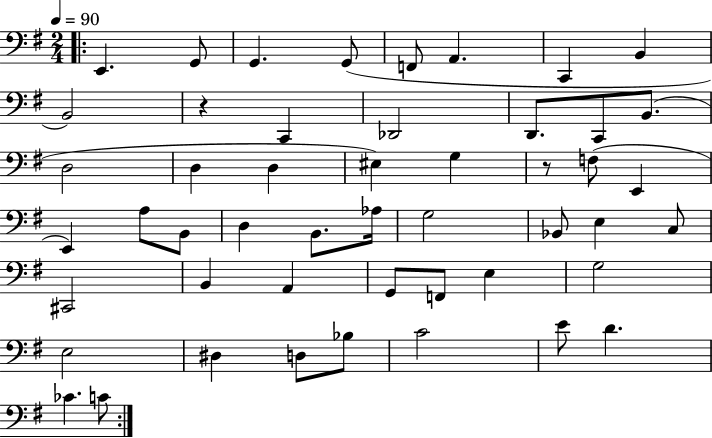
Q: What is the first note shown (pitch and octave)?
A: E2